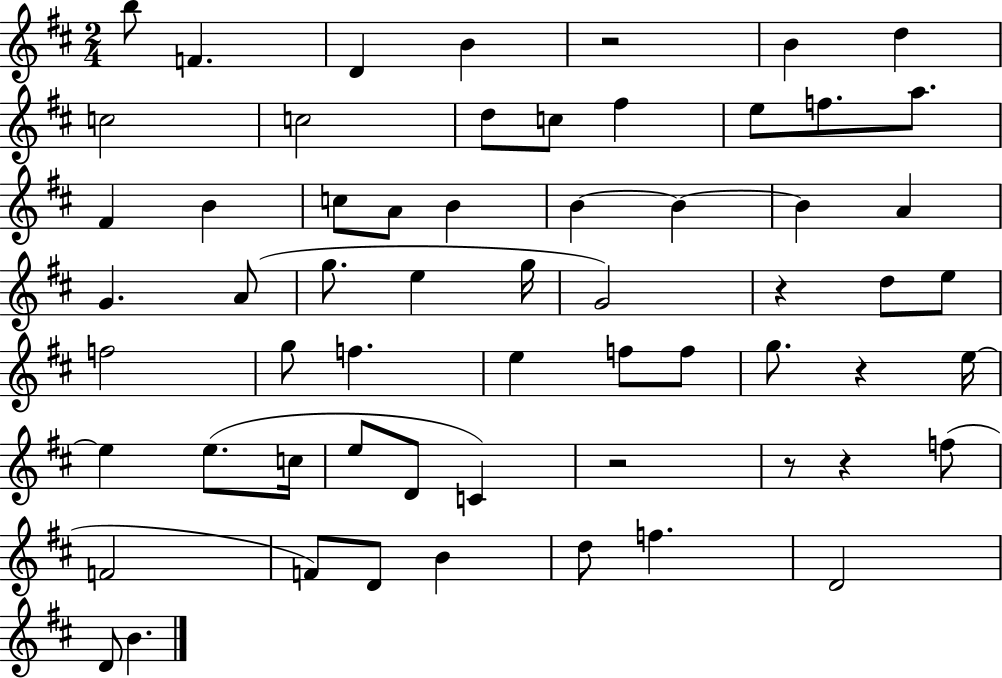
X:1
T:
M:2/4
L:1/8
K:D
b =F3 | D2 B2 | z4 | B2 d2 |
=c4 | =c4 | d =c f2 | e =f3/2 a3/2 |
F2 B2 | =c A B2 | B2- B2- | B2 A2 |
G3 (A | g3/2 e2 g/2 | G4) | z2 d e |
=f4 | g =f3 | e2 =f =f | g3/2 z2 e/2- |
e2 (e3/2 =c/2 | e D =C2) | z4 | z z2 (=f |
=F4 | =F) D B2 | d =f3 | D4 |
D B3 |]